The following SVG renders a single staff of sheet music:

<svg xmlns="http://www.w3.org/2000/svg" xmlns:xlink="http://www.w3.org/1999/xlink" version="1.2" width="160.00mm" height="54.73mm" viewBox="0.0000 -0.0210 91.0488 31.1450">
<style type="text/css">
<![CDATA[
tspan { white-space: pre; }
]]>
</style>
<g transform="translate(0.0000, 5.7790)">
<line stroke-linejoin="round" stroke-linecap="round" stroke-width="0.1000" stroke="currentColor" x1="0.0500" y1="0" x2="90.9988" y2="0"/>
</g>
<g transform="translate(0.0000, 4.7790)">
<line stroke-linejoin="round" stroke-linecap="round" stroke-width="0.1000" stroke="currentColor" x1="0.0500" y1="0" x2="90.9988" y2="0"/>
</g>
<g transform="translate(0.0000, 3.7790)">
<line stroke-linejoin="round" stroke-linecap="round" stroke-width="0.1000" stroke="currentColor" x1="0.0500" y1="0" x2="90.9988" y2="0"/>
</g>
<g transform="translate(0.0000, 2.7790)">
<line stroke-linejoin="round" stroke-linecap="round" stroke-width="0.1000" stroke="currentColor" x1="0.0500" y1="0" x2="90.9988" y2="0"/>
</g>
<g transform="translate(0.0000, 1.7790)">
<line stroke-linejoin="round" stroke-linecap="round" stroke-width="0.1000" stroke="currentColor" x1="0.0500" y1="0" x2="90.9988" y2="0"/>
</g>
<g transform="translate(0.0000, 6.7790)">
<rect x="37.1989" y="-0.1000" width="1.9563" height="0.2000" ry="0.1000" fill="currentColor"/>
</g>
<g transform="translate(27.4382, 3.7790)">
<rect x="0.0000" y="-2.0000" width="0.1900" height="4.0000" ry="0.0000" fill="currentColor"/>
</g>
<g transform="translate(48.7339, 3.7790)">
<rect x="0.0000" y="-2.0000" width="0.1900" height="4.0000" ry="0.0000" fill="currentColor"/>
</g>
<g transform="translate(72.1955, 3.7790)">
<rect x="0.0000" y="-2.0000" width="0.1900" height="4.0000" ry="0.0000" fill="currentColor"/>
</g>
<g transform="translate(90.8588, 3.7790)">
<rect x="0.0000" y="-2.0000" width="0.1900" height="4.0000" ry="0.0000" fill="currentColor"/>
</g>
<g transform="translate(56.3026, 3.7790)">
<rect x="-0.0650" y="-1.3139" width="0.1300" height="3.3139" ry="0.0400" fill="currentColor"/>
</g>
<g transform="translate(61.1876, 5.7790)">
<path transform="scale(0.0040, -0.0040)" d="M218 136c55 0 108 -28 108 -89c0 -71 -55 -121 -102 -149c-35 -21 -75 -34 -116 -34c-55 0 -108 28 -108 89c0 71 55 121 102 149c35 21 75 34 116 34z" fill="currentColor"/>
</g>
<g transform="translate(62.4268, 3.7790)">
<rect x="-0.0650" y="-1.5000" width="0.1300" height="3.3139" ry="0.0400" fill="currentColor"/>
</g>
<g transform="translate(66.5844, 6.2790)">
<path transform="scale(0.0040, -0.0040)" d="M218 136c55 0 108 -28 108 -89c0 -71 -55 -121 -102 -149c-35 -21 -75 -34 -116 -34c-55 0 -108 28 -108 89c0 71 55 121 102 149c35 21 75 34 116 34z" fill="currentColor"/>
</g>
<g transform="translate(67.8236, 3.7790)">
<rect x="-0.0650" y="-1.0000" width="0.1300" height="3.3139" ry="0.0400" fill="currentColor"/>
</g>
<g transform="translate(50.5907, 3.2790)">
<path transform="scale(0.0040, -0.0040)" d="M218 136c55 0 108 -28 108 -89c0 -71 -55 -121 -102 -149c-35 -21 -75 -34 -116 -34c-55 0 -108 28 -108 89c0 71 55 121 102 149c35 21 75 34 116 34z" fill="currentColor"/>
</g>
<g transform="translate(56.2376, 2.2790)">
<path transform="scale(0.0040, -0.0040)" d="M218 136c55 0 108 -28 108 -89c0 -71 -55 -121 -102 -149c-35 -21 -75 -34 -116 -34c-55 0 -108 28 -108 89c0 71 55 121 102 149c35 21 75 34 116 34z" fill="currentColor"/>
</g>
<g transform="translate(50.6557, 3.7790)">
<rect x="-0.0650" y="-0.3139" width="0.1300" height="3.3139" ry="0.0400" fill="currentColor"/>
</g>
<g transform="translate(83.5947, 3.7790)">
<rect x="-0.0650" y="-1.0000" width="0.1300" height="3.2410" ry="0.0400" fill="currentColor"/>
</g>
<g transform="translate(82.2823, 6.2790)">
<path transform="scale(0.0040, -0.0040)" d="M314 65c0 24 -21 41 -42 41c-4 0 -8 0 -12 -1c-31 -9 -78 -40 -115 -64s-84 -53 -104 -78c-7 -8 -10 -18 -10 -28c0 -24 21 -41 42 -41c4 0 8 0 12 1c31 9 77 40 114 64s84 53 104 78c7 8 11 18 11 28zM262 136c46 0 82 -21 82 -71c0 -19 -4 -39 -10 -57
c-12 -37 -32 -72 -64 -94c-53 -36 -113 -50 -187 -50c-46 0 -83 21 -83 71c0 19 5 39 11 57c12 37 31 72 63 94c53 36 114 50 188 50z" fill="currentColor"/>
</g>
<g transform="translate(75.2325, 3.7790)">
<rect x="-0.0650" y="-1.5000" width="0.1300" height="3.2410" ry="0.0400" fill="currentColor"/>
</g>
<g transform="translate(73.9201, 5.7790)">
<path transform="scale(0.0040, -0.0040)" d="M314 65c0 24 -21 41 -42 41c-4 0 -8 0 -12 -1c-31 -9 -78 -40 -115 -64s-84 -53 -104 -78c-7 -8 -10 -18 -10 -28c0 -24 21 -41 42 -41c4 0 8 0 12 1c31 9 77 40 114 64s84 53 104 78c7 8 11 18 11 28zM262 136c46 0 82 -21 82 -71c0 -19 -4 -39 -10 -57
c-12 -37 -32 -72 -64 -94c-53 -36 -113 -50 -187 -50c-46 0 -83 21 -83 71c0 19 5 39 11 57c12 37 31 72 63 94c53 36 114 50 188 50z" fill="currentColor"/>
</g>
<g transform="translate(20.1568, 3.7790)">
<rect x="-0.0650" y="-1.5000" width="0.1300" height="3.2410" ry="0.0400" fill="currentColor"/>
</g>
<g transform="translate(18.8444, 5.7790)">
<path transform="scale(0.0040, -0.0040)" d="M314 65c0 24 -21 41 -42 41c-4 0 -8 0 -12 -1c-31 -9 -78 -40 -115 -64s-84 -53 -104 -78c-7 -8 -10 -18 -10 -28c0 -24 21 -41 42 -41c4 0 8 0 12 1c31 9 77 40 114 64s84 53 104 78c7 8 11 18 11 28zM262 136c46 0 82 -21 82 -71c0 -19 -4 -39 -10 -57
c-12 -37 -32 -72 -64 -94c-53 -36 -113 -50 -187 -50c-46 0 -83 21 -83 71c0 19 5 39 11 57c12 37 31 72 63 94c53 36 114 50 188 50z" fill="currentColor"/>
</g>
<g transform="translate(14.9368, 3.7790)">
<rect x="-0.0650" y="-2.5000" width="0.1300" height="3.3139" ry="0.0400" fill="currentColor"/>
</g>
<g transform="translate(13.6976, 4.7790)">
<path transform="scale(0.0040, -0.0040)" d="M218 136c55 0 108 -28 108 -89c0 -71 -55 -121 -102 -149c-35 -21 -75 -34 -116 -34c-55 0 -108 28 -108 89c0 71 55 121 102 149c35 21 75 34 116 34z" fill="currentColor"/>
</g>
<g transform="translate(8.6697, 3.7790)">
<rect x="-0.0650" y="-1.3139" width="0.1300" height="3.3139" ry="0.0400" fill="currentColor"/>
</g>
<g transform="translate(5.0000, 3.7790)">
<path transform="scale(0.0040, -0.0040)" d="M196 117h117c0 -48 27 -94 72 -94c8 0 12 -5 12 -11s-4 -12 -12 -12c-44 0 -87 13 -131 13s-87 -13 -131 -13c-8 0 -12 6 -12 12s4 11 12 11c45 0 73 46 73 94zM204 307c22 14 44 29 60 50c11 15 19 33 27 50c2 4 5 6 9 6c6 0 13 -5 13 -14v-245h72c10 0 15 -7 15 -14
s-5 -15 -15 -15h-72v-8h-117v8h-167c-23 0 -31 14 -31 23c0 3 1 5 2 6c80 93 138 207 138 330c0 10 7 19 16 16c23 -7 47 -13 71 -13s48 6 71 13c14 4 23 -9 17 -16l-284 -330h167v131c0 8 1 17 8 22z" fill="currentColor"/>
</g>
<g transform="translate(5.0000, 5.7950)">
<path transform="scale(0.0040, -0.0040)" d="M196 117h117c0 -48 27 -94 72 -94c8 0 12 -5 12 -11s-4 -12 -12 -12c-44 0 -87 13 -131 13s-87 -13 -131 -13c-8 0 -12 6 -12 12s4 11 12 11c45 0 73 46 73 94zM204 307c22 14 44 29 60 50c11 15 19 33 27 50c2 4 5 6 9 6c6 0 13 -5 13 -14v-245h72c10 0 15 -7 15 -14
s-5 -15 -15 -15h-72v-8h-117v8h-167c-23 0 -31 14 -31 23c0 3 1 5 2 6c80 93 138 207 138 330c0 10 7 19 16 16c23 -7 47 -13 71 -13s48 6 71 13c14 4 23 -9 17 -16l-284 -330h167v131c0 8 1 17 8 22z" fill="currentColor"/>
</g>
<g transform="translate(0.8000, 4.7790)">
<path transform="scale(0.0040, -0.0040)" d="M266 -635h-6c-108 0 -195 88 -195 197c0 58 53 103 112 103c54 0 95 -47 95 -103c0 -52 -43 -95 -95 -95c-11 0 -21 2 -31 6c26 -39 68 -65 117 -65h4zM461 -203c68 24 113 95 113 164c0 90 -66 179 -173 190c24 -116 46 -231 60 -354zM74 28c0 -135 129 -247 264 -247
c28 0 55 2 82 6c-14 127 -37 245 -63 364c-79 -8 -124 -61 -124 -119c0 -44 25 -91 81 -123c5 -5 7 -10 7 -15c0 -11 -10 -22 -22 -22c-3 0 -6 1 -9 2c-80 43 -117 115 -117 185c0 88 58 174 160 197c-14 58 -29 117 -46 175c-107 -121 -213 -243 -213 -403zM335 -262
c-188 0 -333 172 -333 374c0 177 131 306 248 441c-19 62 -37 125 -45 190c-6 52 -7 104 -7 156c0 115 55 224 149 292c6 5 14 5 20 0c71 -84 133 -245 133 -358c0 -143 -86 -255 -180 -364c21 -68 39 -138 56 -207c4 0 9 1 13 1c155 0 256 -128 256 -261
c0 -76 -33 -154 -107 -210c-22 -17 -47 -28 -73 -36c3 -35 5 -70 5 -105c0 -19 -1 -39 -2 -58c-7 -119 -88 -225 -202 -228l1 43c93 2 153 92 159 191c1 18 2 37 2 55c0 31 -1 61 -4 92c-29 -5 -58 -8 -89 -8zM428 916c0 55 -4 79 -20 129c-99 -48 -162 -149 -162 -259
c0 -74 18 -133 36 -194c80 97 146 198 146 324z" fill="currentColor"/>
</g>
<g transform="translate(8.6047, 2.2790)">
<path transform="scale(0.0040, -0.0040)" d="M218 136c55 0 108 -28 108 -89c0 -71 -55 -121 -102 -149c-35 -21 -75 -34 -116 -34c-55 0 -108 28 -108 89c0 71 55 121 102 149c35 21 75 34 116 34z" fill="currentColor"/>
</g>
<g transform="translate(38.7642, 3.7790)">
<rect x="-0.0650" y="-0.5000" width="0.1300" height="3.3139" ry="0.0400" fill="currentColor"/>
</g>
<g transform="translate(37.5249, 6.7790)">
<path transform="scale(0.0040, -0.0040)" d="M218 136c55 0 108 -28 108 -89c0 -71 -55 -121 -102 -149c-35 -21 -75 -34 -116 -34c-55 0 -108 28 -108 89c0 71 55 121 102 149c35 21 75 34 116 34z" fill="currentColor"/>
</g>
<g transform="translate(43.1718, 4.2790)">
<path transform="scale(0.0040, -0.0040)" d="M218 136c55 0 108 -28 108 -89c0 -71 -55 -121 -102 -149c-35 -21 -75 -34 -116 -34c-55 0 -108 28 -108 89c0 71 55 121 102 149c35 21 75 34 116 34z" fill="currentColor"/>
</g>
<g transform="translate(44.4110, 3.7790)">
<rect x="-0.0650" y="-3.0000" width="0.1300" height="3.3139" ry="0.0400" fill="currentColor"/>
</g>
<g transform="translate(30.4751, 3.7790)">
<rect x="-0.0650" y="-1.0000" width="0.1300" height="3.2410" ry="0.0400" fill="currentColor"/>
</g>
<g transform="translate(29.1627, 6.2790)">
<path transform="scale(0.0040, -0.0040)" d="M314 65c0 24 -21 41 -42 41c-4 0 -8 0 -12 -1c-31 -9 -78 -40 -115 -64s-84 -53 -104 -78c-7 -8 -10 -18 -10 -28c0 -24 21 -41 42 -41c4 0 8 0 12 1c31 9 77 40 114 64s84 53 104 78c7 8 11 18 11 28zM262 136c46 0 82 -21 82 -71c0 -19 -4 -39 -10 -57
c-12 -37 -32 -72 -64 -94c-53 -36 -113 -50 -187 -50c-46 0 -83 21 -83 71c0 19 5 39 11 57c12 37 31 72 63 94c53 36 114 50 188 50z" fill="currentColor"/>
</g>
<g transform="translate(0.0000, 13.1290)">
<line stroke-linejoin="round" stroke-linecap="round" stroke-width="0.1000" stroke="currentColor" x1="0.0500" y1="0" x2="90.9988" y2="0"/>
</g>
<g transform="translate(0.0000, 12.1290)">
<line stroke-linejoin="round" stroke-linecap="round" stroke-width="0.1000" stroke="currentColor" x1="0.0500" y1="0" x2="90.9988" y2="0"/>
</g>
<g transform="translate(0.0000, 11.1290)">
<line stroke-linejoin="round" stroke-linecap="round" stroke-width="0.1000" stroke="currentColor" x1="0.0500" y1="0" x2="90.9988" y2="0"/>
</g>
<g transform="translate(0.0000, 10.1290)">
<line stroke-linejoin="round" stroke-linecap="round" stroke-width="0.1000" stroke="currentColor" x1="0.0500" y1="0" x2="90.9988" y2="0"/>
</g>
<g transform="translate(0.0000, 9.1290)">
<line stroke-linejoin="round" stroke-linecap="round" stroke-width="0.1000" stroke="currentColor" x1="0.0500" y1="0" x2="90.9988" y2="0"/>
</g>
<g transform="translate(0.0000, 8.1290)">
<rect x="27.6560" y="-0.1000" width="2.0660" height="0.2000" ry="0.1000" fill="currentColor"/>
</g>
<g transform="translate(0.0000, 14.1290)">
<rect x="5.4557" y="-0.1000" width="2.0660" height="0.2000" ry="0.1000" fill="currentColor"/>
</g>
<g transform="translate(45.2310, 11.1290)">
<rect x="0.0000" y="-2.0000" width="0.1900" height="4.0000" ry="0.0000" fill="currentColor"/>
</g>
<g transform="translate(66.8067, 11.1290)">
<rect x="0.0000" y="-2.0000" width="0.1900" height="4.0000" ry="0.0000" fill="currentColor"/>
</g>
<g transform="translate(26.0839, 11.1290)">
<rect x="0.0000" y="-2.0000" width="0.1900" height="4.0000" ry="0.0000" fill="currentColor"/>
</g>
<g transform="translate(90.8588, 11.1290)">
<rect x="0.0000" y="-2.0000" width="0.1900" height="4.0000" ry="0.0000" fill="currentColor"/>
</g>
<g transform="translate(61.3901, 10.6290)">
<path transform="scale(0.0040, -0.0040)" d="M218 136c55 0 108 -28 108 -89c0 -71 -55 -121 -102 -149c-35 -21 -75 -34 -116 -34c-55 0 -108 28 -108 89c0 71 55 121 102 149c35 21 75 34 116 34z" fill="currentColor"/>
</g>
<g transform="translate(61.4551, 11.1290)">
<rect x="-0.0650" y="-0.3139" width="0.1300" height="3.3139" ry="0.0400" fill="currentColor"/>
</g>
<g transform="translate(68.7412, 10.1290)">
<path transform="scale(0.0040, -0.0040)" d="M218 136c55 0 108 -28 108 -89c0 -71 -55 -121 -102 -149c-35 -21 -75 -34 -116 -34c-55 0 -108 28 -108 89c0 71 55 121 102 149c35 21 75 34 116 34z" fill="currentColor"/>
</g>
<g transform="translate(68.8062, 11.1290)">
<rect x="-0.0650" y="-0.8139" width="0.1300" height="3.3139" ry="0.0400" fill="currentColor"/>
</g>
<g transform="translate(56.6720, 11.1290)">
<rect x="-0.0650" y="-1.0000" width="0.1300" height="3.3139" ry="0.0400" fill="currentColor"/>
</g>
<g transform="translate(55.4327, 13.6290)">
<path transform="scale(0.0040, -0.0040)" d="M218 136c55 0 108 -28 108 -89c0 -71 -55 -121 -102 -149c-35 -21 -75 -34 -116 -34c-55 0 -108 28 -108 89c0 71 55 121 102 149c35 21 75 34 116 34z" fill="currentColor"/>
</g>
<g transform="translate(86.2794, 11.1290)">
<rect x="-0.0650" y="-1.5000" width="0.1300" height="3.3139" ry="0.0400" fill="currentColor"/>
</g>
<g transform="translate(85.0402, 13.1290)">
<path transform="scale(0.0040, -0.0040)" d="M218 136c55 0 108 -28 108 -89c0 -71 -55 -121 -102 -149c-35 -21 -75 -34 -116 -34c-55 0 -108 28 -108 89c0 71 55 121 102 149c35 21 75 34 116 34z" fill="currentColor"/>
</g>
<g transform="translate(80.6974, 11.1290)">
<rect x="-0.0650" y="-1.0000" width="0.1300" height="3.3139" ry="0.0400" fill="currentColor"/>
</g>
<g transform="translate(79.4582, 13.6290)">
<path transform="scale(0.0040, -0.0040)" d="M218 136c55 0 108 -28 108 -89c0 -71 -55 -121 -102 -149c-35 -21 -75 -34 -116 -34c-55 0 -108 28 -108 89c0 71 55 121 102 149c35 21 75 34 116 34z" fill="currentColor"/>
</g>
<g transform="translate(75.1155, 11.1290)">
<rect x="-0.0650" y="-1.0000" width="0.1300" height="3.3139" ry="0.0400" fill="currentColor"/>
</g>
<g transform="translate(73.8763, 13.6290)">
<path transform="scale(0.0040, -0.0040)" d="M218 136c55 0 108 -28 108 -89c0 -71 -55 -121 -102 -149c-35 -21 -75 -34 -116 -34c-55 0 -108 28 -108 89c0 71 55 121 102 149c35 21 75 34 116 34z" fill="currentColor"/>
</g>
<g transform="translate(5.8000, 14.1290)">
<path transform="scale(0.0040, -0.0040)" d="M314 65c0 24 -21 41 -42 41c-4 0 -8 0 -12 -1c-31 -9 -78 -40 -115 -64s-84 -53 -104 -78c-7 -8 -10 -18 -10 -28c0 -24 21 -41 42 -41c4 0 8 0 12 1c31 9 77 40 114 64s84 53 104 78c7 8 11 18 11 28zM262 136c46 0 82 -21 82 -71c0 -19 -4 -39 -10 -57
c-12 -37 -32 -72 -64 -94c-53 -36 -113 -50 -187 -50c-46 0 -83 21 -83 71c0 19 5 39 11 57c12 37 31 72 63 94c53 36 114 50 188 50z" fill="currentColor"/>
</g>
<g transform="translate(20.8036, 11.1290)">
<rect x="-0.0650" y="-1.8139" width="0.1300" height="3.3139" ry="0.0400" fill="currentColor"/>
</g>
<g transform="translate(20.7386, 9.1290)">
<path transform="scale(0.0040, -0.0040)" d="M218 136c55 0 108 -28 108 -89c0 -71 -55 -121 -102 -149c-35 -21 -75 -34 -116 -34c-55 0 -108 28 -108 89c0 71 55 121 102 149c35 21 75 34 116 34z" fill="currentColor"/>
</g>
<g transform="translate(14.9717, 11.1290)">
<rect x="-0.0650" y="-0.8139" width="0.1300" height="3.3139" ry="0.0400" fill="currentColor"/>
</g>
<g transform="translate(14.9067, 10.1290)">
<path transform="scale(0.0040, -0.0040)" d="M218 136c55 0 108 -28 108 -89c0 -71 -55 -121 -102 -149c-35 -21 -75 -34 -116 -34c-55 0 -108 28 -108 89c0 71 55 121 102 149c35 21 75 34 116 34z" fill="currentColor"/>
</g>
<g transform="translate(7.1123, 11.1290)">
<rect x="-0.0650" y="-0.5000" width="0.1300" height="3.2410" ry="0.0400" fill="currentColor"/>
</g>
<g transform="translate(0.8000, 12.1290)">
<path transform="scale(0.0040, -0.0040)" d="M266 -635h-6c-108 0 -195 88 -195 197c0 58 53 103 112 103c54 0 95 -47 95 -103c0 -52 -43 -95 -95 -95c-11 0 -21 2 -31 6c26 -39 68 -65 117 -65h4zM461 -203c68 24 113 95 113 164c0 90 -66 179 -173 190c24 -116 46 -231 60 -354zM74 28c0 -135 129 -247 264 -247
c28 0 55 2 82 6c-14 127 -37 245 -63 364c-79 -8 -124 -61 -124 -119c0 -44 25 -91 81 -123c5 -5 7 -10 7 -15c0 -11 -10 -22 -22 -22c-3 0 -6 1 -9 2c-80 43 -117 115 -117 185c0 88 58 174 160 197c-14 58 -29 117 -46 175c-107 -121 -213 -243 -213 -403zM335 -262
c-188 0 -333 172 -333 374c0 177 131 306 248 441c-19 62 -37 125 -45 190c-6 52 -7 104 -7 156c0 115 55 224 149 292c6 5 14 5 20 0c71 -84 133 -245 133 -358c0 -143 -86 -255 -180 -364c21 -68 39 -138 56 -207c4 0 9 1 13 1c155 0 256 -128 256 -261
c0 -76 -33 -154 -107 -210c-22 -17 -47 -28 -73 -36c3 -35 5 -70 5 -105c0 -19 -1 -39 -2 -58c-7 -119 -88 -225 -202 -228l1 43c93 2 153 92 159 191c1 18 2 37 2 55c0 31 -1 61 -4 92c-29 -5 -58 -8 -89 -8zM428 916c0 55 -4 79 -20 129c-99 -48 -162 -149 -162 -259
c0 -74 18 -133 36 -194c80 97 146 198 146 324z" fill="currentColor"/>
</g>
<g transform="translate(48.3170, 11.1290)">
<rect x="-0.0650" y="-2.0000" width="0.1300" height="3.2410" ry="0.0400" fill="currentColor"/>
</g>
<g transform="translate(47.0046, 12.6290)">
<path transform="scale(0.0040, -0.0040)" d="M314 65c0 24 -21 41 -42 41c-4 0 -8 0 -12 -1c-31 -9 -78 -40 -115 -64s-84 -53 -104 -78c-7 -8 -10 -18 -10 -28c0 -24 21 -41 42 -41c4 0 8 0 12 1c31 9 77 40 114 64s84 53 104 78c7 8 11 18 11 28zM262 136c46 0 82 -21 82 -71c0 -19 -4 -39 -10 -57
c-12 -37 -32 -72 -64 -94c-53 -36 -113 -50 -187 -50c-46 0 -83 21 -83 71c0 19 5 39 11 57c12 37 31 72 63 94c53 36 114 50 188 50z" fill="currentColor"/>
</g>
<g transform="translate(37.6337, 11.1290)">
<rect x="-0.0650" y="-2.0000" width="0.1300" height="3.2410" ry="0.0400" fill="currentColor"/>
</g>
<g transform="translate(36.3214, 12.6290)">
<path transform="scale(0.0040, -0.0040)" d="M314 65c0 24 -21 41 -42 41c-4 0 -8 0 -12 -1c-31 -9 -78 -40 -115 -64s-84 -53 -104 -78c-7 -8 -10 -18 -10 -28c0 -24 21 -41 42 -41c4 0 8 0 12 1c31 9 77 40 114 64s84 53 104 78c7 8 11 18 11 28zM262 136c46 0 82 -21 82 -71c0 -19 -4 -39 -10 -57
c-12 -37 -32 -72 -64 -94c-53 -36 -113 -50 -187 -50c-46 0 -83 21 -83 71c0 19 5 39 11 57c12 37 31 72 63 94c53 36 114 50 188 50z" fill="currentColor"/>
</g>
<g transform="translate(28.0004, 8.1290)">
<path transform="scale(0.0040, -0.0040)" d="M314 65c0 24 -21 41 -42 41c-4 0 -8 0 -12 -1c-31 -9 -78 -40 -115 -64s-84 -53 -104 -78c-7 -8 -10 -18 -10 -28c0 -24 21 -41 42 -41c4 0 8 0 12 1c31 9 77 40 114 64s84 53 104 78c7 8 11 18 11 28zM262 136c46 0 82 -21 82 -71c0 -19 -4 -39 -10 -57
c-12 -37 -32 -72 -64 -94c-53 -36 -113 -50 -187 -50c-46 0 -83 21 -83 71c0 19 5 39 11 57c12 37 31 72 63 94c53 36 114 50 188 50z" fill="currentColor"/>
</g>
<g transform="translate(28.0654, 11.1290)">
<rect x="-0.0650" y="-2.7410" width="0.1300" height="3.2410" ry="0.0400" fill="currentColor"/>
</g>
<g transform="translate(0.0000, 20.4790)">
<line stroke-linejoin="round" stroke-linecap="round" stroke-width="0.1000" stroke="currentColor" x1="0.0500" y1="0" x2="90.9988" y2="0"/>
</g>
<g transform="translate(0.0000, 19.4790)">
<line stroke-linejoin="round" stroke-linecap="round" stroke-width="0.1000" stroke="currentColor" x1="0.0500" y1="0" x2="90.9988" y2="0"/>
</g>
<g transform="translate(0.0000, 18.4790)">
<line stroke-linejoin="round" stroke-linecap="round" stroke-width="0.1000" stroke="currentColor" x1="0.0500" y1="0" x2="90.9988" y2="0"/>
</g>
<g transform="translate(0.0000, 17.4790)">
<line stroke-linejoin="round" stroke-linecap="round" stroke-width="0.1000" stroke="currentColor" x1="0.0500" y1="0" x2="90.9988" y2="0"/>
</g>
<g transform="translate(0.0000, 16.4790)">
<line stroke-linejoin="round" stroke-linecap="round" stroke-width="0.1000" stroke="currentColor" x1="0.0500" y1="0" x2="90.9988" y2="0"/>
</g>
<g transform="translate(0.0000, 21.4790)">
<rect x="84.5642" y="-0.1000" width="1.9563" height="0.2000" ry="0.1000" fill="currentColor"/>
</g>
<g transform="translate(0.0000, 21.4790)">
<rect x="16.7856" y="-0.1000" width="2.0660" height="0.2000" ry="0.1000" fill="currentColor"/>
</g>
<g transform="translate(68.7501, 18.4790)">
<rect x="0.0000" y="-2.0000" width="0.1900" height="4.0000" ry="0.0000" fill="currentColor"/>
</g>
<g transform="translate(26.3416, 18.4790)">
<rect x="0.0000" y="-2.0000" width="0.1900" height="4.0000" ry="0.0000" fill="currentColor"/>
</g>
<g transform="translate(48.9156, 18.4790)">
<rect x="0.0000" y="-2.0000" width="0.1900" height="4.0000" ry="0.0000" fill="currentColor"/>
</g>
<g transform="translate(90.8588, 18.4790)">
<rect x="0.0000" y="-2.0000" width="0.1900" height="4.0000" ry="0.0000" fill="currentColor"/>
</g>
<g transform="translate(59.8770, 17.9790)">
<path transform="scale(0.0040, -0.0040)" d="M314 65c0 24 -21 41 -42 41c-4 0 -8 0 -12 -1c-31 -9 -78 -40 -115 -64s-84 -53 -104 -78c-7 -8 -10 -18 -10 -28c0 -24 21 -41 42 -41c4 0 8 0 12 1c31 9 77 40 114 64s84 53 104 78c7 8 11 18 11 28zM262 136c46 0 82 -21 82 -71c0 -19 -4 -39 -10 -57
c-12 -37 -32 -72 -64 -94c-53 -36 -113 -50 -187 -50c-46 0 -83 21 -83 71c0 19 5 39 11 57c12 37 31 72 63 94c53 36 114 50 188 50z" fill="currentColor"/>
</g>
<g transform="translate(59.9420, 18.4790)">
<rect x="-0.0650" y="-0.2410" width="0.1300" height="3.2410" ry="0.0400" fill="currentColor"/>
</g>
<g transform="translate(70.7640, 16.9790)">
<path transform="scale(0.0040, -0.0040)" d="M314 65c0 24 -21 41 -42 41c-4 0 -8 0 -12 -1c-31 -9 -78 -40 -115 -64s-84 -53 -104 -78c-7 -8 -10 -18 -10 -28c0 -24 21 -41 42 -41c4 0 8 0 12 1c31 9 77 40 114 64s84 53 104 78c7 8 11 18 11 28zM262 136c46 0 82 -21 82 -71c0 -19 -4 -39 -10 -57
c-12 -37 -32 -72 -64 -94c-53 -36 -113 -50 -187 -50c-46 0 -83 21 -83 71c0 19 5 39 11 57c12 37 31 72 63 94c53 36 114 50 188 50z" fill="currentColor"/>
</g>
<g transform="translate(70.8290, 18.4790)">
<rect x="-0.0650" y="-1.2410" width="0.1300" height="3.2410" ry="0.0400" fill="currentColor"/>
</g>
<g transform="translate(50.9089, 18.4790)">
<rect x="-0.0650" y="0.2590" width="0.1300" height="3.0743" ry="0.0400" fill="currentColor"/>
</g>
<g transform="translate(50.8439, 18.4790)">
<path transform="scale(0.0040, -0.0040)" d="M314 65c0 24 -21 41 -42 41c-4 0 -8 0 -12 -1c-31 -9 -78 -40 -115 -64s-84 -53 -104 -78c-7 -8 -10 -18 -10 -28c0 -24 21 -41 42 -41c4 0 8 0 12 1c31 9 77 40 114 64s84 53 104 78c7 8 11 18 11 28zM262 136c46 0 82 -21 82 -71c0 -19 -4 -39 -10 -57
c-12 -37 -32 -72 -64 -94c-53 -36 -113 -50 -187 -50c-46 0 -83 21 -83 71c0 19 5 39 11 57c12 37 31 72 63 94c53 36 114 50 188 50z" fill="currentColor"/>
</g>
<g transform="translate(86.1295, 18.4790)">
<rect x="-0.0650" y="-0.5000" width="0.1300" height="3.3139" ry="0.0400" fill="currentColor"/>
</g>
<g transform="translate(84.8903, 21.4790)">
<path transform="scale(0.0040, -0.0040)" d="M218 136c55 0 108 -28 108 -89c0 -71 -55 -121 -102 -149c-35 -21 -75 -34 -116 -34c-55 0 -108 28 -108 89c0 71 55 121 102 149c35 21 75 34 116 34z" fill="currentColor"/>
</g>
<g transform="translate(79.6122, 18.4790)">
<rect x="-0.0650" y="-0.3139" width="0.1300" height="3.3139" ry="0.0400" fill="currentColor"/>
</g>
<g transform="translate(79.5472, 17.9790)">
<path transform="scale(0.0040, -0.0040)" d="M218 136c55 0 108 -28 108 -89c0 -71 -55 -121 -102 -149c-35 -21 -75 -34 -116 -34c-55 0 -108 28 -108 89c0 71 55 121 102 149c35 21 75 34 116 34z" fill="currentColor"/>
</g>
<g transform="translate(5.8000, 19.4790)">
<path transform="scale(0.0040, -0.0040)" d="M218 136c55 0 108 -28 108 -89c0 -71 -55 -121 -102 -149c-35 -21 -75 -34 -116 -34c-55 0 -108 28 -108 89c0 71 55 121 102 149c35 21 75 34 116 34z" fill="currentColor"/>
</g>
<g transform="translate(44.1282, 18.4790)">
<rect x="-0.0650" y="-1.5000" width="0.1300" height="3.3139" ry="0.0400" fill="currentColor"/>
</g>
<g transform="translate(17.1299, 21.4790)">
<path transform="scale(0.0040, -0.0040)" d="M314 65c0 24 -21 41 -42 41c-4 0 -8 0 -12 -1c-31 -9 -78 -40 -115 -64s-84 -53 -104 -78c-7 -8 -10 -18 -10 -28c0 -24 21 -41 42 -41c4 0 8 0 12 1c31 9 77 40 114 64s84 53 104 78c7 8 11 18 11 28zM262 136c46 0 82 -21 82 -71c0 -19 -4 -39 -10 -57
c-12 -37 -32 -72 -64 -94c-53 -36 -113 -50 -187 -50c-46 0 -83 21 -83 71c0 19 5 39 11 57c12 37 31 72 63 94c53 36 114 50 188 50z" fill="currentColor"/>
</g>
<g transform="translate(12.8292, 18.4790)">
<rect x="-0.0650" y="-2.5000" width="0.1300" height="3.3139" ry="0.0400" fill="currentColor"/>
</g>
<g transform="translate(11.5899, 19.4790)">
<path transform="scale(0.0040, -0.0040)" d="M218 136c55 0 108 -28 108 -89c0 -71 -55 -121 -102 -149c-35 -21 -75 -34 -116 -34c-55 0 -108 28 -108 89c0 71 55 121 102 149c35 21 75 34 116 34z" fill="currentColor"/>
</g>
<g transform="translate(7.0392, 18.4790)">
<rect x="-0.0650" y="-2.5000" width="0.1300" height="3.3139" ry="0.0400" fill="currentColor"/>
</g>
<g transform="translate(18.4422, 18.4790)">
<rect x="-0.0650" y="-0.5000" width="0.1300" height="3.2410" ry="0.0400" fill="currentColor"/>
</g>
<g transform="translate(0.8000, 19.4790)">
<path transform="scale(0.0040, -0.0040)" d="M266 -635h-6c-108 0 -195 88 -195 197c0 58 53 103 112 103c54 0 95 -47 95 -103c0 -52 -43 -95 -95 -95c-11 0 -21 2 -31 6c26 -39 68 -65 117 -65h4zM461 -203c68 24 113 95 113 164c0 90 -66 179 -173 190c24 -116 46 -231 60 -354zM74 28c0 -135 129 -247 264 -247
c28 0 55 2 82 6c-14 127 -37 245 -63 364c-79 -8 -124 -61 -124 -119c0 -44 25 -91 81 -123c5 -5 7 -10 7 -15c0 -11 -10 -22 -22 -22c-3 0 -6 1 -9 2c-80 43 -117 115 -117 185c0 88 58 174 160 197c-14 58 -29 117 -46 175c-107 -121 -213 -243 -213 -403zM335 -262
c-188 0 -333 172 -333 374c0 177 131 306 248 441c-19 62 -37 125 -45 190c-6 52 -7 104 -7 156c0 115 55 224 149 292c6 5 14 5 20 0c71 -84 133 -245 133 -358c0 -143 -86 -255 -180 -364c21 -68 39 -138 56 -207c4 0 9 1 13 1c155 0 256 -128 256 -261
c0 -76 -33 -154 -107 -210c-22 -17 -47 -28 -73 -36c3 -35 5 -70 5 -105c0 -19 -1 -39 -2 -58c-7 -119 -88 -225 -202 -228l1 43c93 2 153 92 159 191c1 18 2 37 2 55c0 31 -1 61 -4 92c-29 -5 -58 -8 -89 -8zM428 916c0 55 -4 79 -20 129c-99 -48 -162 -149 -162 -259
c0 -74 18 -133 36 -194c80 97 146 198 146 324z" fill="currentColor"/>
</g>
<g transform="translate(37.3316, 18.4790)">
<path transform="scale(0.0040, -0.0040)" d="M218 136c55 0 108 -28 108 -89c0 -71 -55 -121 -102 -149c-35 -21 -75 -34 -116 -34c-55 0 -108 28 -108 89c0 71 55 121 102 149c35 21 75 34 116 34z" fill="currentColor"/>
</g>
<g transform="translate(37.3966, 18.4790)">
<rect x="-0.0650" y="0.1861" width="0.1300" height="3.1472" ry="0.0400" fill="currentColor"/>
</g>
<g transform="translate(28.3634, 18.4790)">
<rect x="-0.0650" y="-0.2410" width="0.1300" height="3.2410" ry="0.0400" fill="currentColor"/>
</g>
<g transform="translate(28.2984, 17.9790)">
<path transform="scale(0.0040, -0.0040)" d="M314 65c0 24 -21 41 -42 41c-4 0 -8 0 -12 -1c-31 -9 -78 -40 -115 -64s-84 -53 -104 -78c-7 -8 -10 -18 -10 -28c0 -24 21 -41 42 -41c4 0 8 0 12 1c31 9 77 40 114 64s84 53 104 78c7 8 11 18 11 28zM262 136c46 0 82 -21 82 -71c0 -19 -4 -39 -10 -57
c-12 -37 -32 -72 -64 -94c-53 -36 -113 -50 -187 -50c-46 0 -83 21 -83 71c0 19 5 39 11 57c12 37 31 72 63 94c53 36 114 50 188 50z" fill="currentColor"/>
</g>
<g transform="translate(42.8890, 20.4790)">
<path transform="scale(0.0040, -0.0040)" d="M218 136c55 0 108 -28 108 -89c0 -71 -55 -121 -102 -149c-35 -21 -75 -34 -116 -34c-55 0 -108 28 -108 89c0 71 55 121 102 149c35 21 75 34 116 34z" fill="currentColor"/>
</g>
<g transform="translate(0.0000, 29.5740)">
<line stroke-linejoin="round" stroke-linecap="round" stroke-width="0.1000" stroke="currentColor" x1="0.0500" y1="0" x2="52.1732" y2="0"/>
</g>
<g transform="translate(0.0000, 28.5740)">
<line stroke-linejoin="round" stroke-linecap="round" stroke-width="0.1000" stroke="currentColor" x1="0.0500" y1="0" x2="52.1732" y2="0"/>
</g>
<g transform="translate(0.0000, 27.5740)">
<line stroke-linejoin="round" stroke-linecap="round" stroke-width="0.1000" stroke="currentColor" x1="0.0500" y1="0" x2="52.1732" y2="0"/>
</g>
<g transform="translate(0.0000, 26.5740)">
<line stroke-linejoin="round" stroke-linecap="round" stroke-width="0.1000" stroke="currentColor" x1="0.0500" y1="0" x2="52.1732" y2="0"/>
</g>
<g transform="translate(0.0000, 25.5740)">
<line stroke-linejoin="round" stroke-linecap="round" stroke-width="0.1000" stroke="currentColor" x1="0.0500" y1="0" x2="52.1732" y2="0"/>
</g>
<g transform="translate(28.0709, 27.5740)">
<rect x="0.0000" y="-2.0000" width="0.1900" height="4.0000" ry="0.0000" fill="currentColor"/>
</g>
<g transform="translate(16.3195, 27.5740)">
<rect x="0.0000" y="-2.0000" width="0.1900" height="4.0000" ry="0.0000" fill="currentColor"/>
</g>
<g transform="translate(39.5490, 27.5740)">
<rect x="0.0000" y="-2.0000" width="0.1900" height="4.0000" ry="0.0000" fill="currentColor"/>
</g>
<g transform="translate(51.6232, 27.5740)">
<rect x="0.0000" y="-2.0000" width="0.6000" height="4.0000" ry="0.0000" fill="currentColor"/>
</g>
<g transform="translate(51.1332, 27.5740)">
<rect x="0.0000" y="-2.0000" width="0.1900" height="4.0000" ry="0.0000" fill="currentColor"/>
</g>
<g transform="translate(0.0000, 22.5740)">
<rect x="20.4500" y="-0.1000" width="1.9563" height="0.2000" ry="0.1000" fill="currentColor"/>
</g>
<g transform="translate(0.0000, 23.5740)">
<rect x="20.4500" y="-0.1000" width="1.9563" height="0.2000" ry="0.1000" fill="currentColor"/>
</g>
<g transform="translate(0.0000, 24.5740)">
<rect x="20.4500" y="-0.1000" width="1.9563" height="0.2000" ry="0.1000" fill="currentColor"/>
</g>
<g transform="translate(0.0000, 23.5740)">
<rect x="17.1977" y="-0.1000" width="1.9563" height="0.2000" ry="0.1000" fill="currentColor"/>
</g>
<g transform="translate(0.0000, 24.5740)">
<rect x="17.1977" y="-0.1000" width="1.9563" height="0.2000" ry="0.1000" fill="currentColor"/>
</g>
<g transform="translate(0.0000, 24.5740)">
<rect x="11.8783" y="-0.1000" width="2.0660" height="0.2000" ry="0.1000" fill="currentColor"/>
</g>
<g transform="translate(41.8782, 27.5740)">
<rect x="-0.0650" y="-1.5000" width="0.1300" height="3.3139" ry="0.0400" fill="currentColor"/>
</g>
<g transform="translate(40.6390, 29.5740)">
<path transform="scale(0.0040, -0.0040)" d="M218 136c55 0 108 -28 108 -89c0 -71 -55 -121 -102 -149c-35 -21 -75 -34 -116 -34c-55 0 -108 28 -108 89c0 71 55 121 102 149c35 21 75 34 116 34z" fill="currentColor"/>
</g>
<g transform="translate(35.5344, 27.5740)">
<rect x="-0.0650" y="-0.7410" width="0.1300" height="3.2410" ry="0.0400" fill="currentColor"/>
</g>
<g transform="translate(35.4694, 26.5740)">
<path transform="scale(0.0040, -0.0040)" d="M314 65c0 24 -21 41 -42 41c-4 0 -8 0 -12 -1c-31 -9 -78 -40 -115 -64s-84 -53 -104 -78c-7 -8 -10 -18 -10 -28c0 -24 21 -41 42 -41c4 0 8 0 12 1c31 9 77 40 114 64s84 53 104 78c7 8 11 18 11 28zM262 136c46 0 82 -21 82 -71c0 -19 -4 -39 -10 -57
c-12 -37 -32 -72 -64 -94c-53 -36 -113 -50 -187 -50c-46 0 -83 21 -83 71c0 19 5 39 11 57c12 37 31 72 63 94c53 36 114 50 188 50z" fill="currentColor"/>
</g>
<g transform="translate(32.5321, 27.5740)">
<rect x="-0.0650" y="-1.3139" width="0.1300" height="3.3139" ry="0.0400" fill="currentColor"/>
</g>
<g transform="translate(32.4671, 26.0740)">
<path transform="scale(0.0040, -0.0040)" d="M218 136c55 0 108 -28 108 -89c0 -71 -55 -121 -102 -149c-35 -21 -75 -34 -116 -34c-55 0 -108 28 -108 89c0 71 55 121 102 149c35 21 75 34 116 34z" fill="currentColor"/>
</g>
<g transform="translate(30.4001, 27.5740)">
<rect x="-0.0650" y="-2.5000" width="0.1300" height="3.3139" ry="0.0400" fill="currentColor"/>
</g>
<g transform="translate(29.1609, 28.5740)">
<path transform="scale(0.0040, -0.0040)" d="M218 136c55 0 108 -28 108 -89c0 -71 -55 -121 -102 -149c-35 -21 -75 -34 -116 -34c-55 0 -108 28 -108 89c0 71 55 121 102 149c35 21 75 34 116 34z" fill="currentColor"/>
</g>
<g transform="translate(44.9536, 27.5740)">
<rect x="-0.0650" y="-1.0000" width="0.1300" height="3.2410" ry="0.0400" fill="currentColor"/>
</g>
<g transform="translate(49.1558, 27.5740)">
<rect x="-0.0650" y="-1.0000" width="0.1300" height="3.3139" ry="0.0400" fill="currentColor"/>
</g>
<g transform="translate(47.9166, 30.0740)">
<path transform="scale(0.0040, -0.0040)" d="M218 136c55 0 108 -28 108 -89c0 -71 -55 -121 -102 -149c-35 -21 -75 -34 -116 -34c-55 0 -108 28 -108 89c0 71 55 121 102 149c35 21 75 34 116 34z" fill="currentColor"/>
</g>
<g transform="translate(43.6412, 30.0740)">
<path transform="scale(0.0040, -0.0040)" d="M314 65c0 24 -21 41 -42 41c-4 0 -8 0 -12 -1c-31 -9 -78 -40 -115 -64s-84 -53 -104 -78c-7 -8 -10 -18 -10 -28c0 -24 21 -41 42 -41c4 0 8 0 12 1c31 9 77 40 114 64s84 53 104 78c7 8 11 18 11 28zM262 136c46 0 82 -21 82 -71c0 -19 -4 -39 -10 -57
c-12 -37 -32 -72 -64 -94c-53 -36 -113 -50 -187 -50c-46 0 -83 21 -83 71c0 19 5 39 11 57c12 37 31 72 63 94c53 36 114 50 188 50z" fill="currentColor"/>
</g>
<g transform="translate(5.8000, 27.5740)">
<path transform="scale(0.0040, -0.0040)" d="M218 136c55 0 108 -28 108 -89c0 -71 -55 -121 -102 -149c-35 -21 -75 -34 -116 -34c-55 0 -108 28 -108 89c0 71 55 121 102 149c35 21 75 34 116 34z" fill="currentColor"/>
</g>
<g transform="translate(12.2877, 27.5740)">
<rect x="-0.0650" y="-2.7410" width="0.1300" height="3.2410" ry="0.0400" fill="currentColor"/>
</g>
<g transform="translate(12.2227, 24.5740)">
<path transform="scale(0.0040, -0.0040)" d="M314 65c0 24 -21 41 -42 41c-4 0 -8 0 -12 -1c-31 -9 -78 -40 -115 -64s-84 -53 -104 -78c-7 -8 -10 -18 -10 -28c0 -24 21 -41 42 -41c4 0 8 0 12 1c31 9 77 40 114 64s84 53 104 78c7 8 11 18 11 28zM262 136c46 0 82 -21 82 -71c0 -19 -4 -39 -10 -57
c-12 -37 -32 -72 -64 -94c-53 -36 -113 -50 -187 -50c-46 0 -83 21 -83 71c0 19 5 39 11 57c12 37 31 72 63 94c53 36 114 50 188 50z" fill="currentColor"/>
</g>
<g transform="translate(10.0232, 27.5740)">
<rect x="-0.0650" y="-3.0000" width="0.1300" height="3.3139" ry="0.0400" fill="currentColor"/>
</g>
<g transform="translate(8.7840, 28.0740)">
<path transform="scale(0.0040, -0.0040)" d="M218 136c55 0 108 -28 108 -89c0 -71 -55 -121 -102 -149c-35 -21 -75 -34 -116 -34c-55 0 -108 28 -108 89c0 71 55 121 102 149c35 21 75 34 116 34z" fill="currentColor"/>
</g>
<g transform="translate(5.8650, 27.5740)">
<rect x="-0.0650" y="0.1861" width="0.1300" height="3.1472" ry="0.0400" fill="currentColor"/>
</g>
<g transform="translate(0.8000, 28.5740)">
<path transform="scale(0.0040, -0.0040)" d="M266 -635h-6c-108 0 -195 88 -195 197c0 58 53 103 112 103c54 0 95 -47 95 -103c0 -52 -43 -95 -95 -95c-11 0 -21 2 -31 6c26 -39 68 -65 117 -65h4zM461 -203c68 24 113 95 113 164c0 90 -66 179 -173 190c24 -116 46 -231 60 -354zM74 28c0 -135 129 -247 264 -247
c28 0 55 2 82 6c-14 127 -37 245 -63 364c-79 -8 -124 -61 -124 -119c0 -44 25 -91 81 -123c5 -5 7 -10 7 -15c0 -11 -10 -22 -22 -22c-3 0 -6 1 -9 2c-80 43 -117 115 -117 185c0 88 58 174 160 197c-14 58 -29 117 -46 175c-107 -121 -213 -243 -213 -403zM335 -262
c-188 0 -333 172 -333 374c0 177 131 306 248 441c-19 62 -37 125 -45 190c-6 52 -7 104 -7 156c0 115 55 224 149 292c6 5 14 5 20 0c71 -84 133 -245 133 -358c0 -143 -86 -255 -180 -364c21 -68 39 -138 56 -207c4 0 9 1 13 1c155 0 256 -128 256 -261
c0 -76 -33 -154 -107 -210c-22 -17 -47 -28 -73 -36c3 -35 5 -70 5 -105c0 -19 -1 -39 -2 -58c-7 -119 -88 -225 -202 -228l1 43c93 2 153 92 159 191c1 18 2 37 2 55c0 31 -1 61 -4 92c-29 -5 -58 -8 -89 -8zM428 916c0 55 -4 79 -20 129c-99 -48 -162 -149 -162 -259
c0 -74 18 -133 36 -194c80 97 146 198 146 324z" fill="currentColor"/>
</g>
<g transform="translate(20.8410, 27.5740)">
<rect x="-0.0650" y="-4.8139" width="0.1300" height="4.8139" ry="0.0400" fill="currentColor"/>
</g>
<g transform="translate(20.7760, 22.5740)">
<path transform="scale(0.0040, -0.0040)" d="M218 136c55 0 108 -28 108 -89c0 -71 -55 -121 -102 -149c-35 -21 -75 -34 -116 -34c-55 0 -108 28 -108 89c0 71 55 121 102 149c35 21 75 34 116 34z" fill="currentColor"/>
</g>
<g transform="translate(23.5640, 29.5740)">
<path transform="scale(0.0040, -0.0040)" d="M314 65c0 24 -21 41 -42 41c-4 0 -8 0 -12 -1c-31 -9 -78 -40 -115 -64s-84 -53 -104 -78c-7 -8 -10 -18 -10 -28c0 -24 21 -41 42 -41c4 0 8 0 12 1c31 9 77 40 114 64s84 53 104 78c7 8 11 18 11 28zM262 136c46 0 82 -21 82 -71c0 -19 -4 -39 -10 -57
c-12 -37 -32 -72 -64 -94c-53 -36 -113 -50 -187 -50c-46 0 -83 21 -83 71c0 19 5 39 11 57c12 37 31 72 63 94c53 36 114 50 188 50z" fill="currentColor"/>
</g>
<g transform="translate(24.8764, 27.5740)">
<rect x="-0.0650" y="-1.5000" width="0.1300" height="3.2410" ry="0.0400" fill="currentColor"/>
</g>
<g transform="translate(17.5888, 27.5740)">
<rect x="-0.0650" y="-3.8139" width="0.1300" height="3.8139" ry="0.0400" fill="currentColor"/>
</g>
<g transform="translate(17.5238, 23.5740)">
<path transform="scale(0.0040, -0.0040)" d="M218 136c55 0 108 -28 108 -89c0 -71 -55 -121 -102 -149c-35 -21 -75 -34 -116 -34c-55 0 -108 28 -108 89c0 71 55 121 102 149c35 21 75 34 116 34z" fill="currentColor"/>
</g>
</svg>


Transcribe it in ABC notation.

X:1
T:
M:4/4
L:1/8
K:C
e2 G2 E4 | D4 C2 A2 | c2 e2 E2 D2 | E4 D4 |
C4 d2 f2 | a4 F4 | F4 D2 c2 | d2 D2 D2 E2 |
G2 G2 C4 | c4 B2 E2 | B4 c4 | e4 c2 C2 |
B2 A2 a4 | c'2 e'2 E4 | G2 e2 d4 | E2 D4 D2 |]